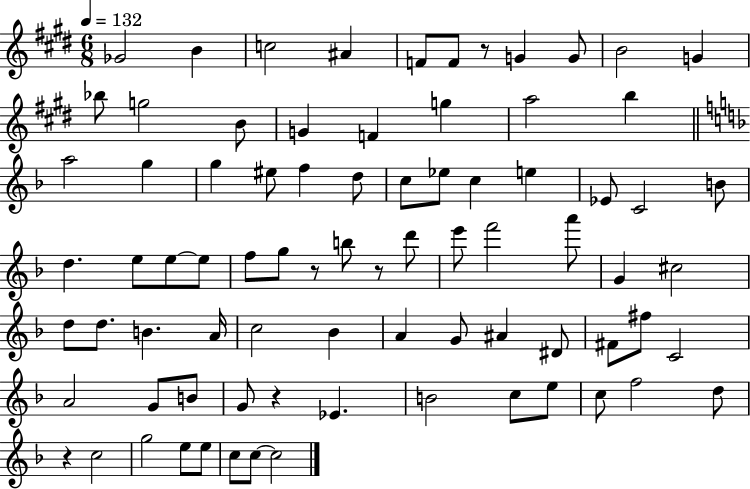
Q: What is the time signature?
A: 6/8